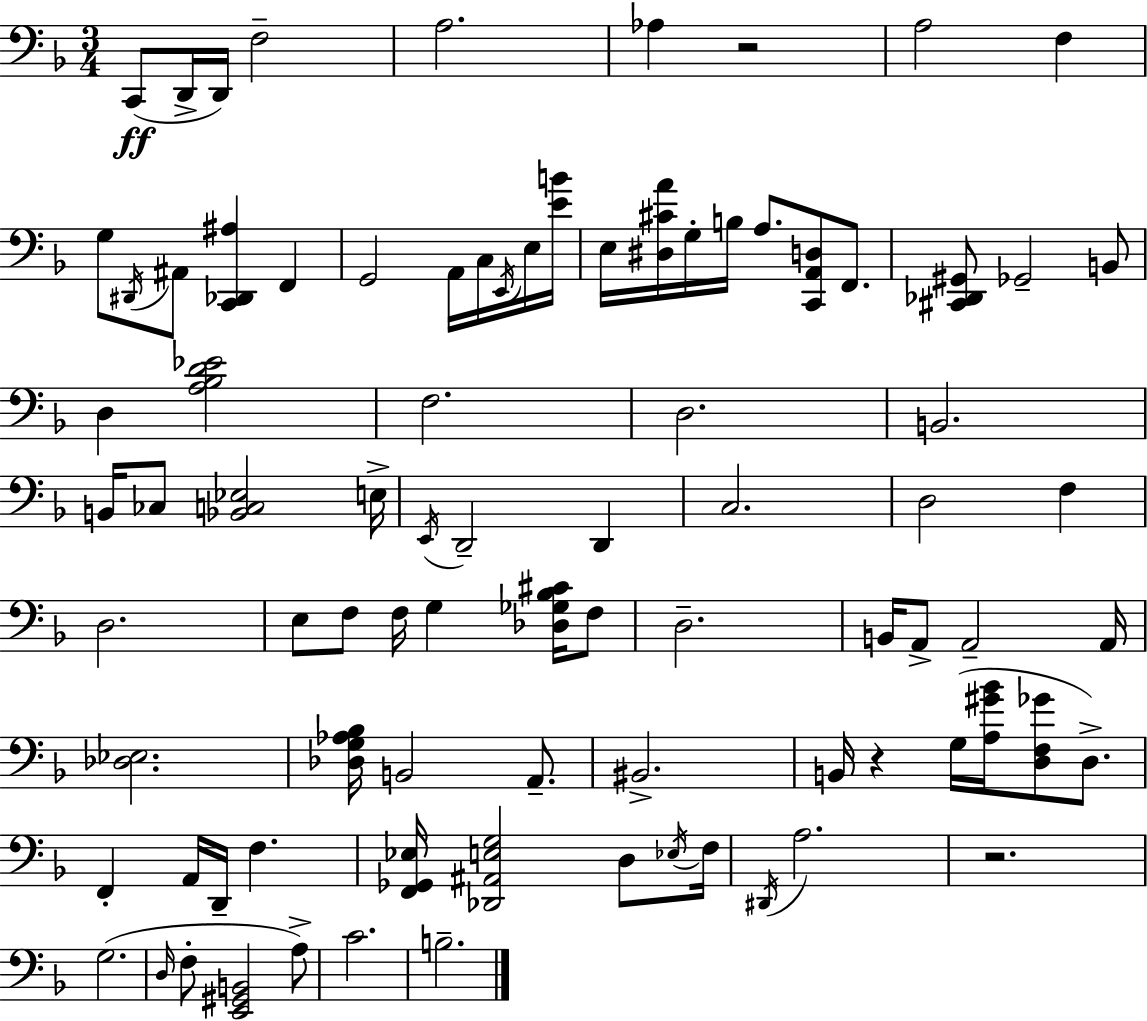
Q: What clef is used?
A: bass